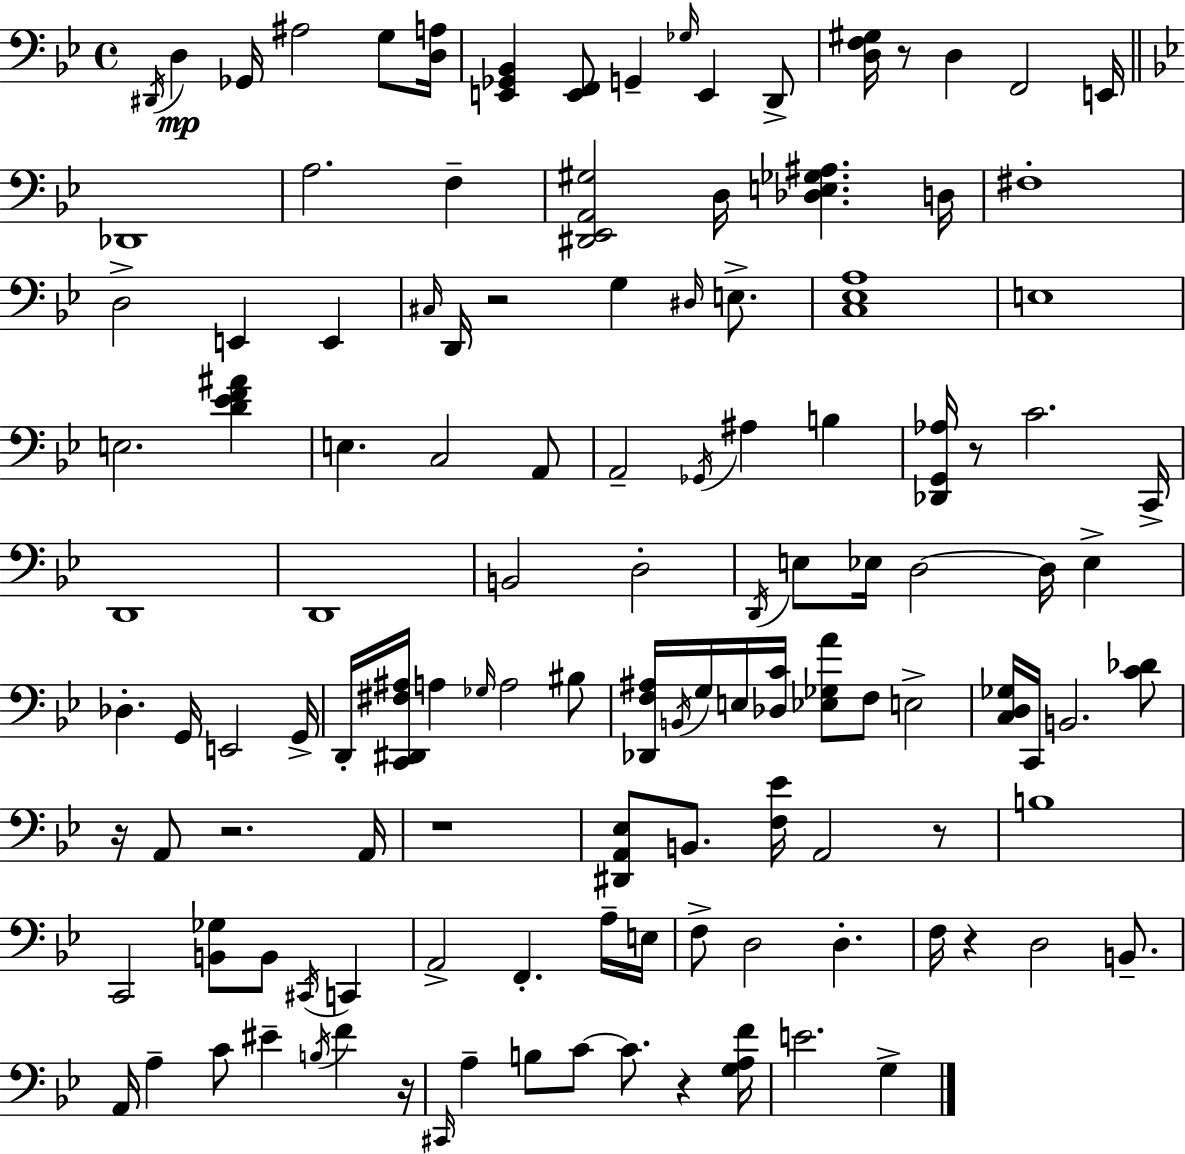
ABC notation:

X:1
T:
M:C
L:1/8
K:Gm clef=bass
{/^D,,/2} !mp!=D,2 _G,,/2 ^A,4 =G, [=D,=A,]/2 | [=E,,_G,,B,,]2 [=E,,F,,] !tenuto!=G,,2 {_G,/2} =E,,2 !accent!D,, | [D,F,^G,]/2 z D,2 F,,4 =E,,/2 ||
K:Bb clef=bass
_D,,8 | A,6 !tenuto!F,2 | [^D,,E,,A,,^G,]4 =D,/2 [_D,=E,_G,^A,]3 =D,/2 | .^F,8 |
!accent!D,4 =E,,2 =E,,2 | {^C,/2} D,,/2 z4 G,2 {^D,/2} !accent!=E,3/2 | [C,E,A,]8 | =E,8 |
=E,6 [D_EF^A]2 | =E,3 C,4 A,, | !tenuto!A,,4 {/_G,,/2} ^A,2 =B,2 | [_D,,G,,_A,]/2 z C6 !accent!C,,/2 |
D,,8 | D,,8 | =B,,4 .D,4 | {/D,,/2} =E, _E,/2 D,4- D,/2 !accent!_E,2 |
._D,3 G,,/2 =E,,4 !accent!G,,/2 | .D,,/2 [C,,^D,,^F,^A,]/2 =A,2 {_G,/2} =A,4 ^B, | [_D,,F,^A,]/2 {/=B,,/2} G,/2 =E,/2 [_D,C]/2 [_E,_G,=A] F, !accent!=E,4 | [C,D,_G,]/2 C,,/2 =B,,6 [C_D] |
z/2 A,, z6 A,,/2 | z8 | [^D,,A,,E,] =B,,3/2 [F,E]/2 A,,4 z | =B,8 |
C,,4 [=B,,_G,] =B,, {/^C,,/2} =C,,2 | !accent!A,,4 .F,,3 !tenuto!A,/2 =E,/2 | !accent!F, D,4 .D,3 | F,/2 z2 D,4 !tenuto!=B,,3/2 |
A,,/2 !tenuto!A,2 C !tenuto!^E2 {/=B,/2} F2 z/2 | {^C,,/2} !tenuto!A,2 =B, =C- =C3/2 z2 [G,A,F]/2 | =E6 !accent!G,2 |]